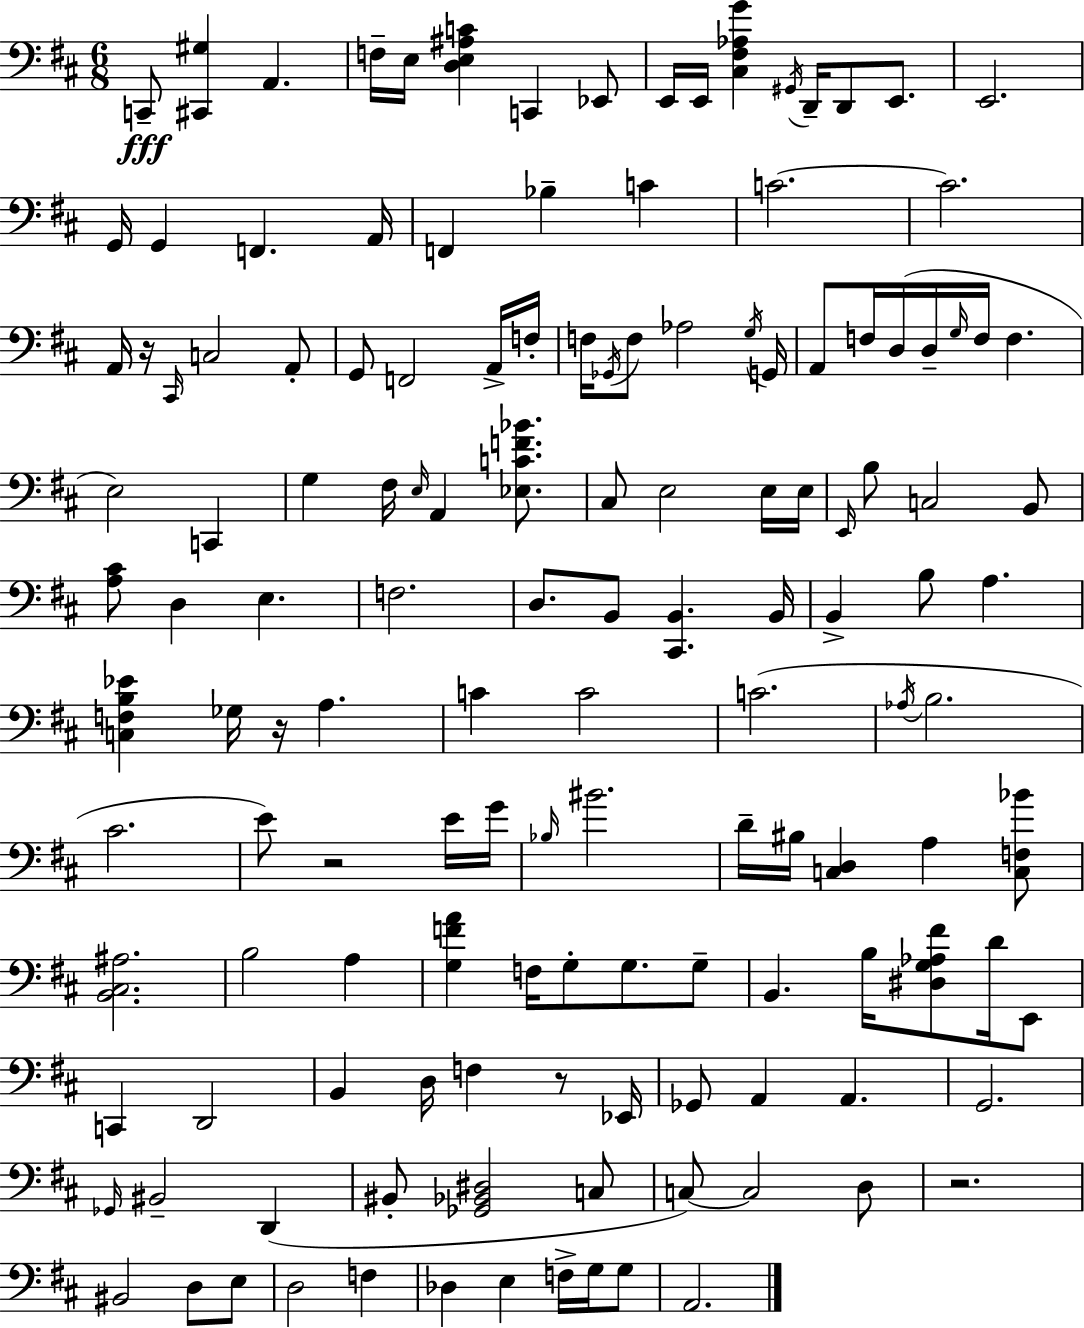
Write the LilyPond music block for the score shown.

{
  \clef bass
  \numericTimeSignature
  \time 6/8
  \key d \major
  c,8--\fff <cis, gis>4 a,4. | f16-- e16 <d e ais c'>4 c,4 ees,8 | e,16 e,16 <cis fis aes g'>4 \acciaccatura { gis,16 } d,16-- d,8 e,8. | e,2. | \break g,16 g,4 f,4. a,16 | f,4 bes4-- c'4 | c'2.~ | c'2. | \break a,16 r16 \grace { cis,16 } c2 a,8-. | g,8 f,2 a,16-> f16-. | f16 \acciaccatura { ges,16 } f8 aes2 \acciaccatura { g16 } g,16 | a,8 f16 d16( d16-- \grace { g16 } f16 f4. | \break e2) c,4 | g4 fis16 \grace { e16 } a,4 <ees c' f' bes'>8. | cis8 e2 e16 e16 | \grace { e,16 } b8 c2 b,8 | \break <a cis'>8 d4 e4. | f2. | d8. b,8 <cis, b,>4. b,16 | b,4-> b8 a4. | \break <c f b ees'>4 ges16 r16 a4. | c'4 c'2 | c'2.( | \acciaccatura { aes16 } b2. | \break cis'2. | e'8) r2 e'16 g'16 | \grace { bes16 } bis'2. | d'16-- bis16 <c d>4 a4 <c f bes'>8 | \break <b, cis ais>2. | b2 a4 | <g f' a'>4 f16 g8-. g8. g8-- | b,4. b16 <dis g aes fis'>8 d'16 e,8 | \break c,4 d,2 | b,4 d16 f4 r8 ees,16 | ges,8 a,4 a,4. | g,2. | \break \grace { ges,16 } bis,2-- d,4( | bis,8-. <ges, bes, dis>2 c8 | c8~) c2 d8 | r2. | \break bis,2 d8 e8 | d2 f4 | des4 e4 f16-> g16 g8 | a,2. | \break \bar "|."
}